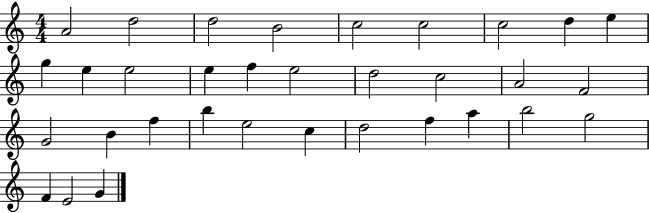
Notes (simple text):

A4/h D5/h D5/h B4/h C5/h C5/h C5/h D5/q E5/q G5/q E5/q E5/h E5/q F5/q E5/h D5/h C5/h A4/h F4/h G4/h B4/q F5/q B5/q E5/h C5/q D5/h F5/q A5/q B5/h G5/h F4/q E4/h G4/q